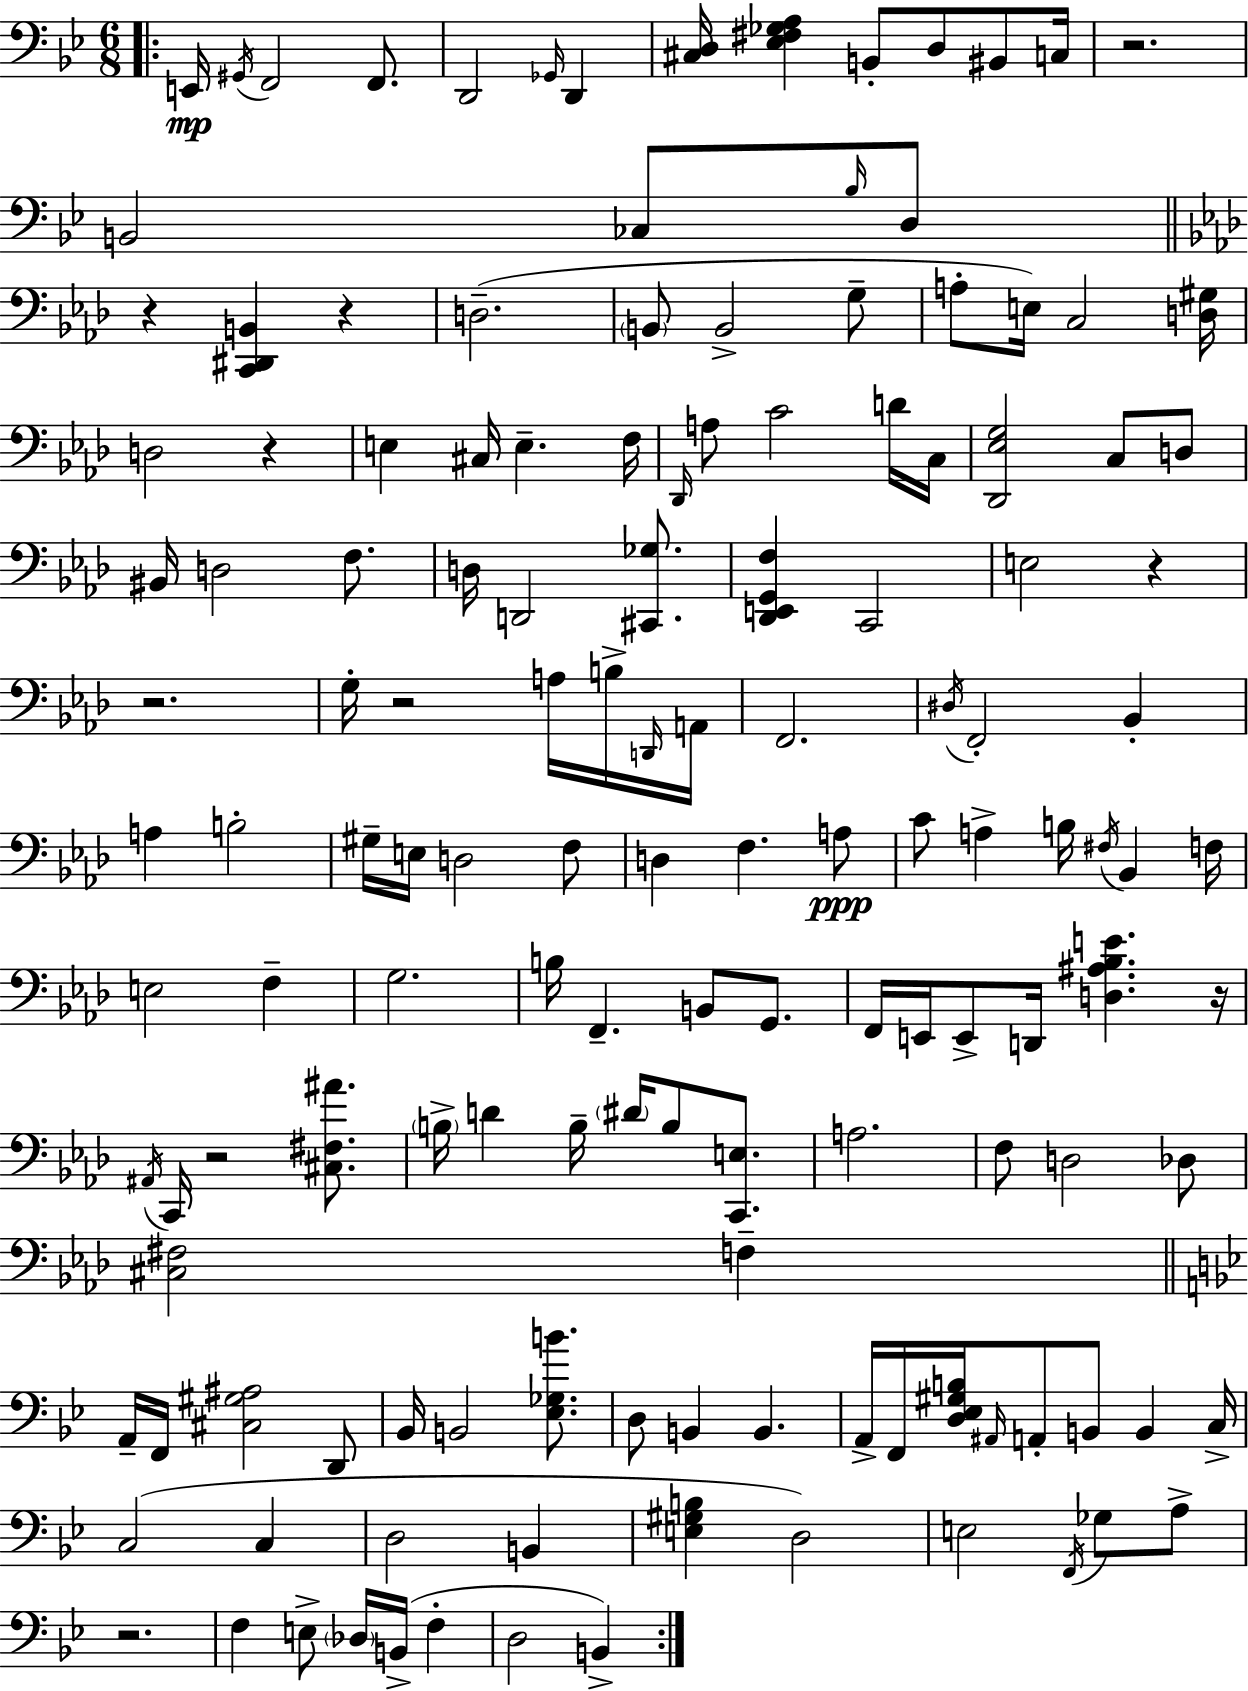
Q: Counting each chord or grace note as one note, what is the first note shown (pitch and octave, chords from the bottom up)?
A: E2